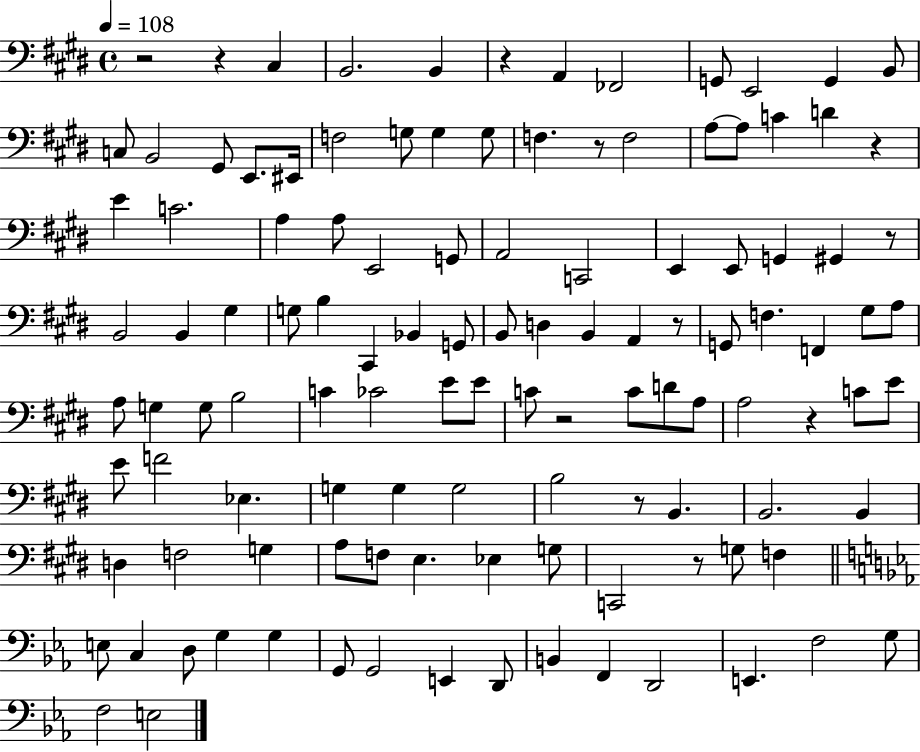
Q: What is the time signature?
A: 4/4